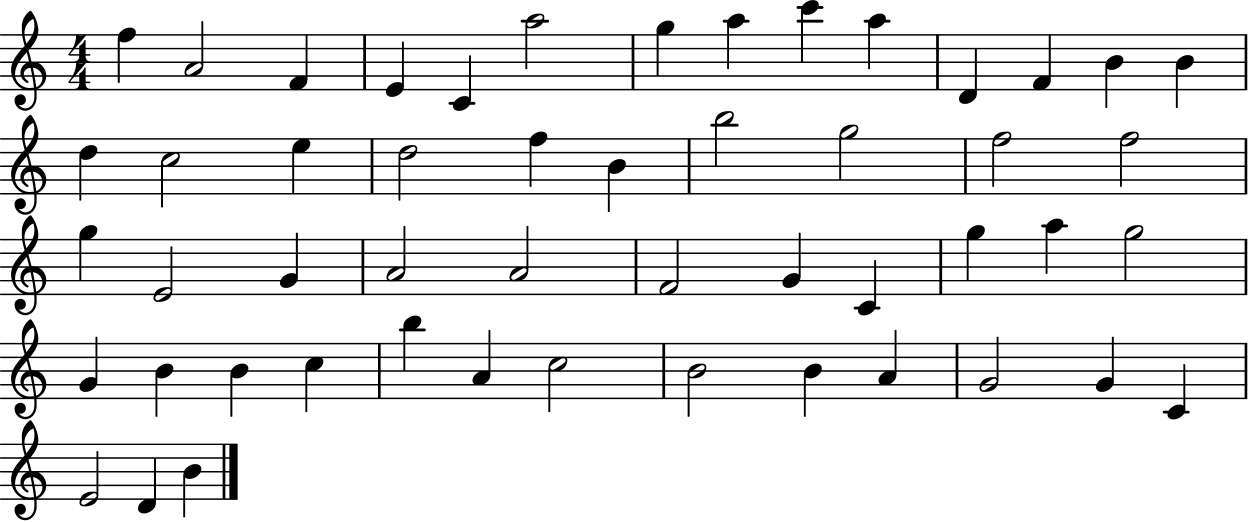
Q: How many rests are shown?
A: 0